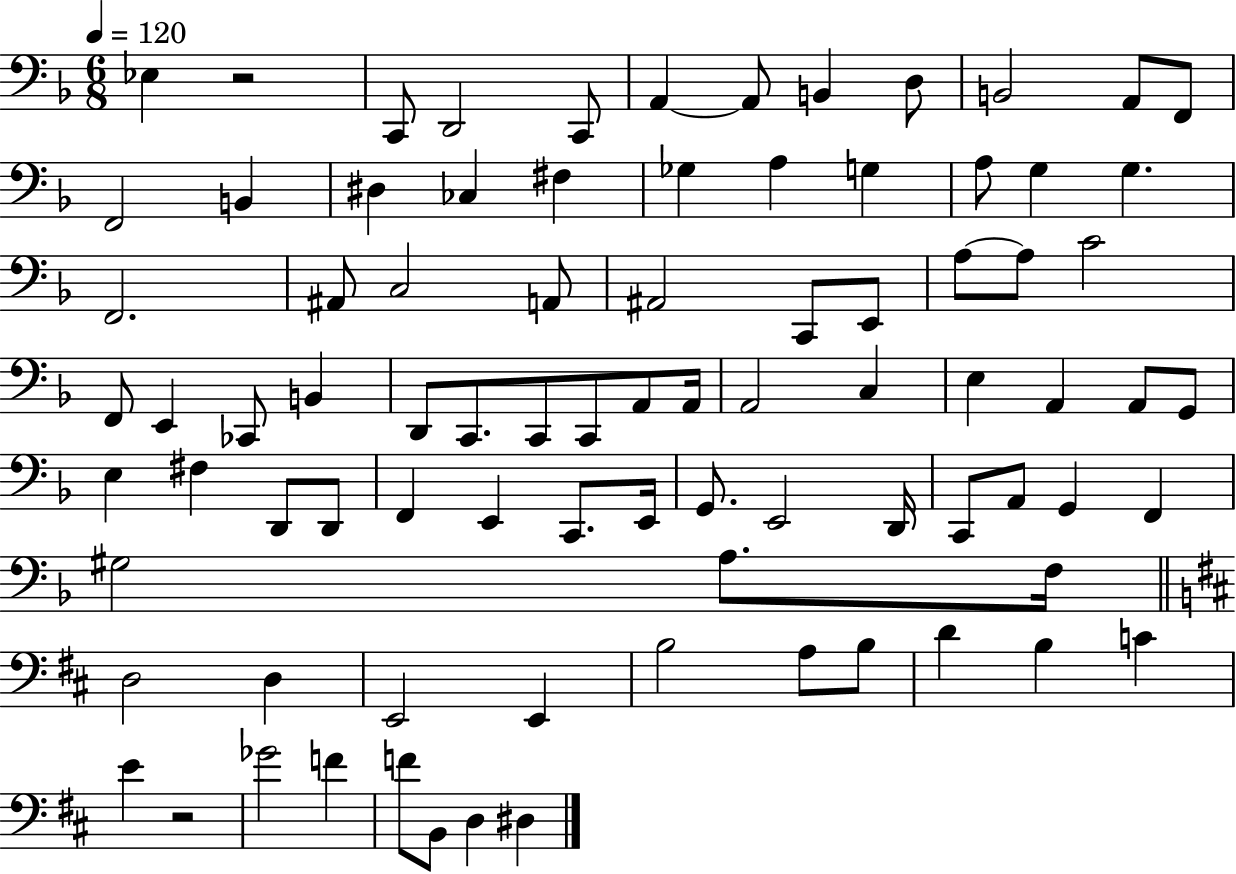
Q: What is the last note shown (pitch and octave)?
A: D#3